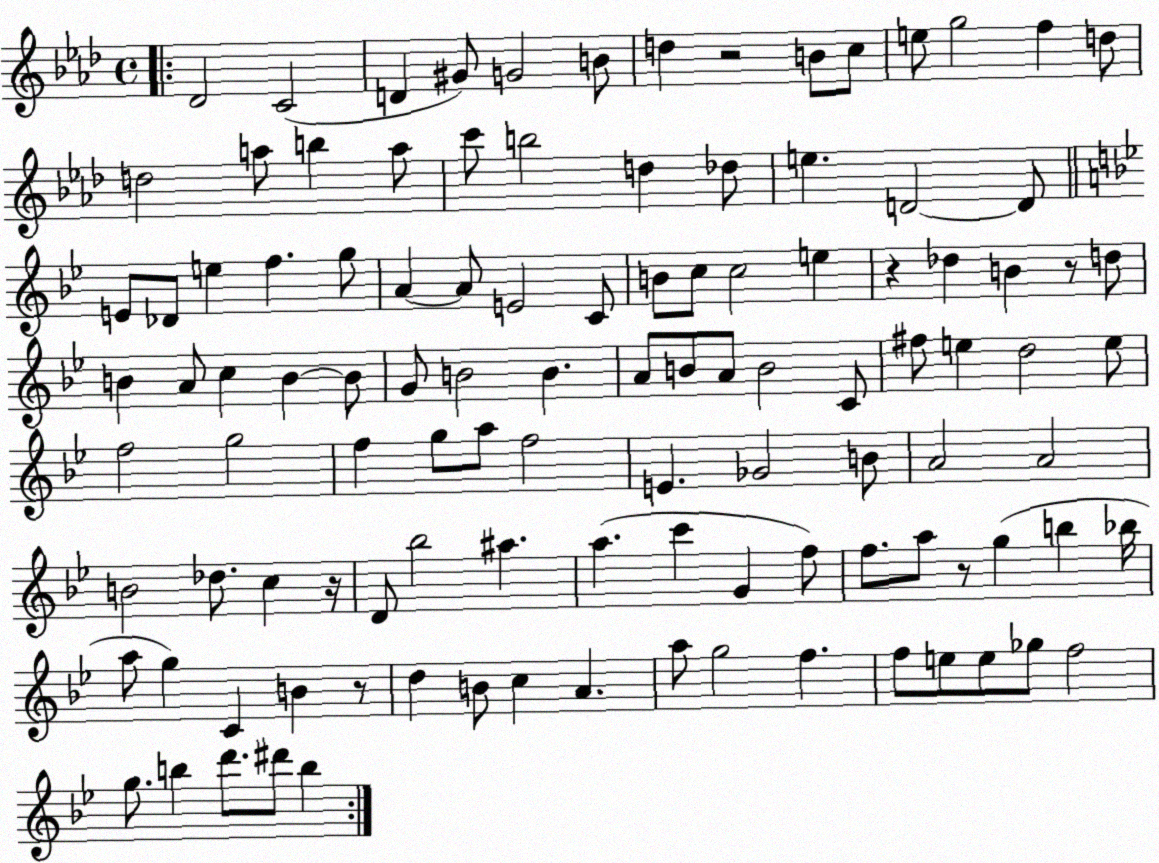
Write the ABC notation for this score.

X:1
T:
M:C
L:1/8
K:Ab
|: D4 (C4 | =D2 ^G) =G4 =B | =d2 z4 =B c | =e g4 f2 =d |
=d4 =a =b2 =a | c' =b4 =d2 _d | =e3 =D4- =D ||
K:Gm
=E _D =e2 f3 g | A2- A =E4 C | =B c c4 =e2 | z2 _d2 =B2 z =d |
=B2 A c2 =B2- =B | G =B4 =B3 | A =B A =B4 C | ^f =e2 d4 =e |
f4 g4 | f2 g a f4 | =E3 _G4 =B | A4 A4 |
=B4 _d3/2 c2 z/2 | D b4 ^a3 | (a3 c'2 G2 f) | f3/2 a z (g2 =b2 _b/2 |
a g2) C2 =B2 z | d2 =B c2 A3 | a g4 f3 | f =e =e _g f4 |
g3/2 =b2 d'3/2 ^d' =b2 :|